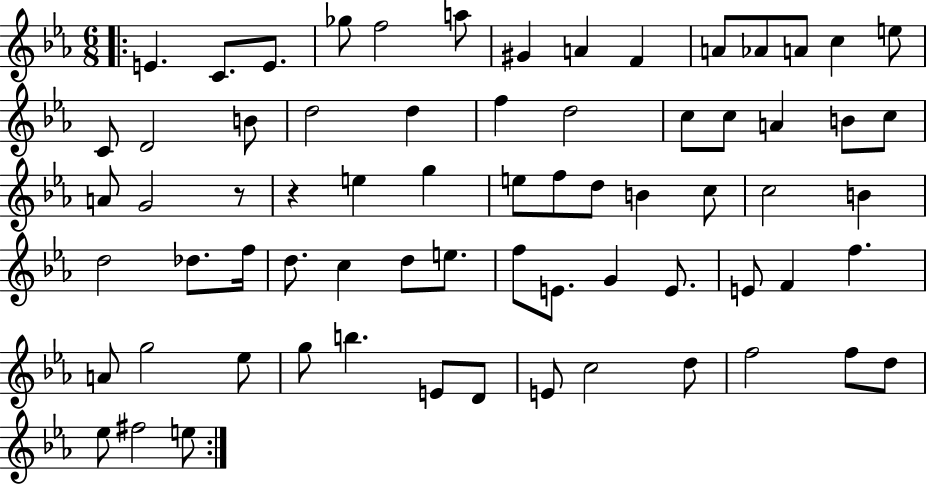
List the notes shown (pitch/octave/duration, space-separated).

E4/q. C4/e. E4/e. Gb5/e F5/h A5/e G#4/q A4/q F4/q A4/e Ab4/e A4/e C5/q E5/e C4/e D4/h B4/e D5/h D5/q F5/q D5/h C5/e C5/e A4/q B4/e C5/e A4/e G4/h R/e R/q E5/q G5/q E5/e F5/e D5/e B4/q C5/e C5/h B4/q D5/h Db5/e. F5/s D5/e. C5/q D5/e E5/e. F5/e E4/e. G4/q E4/e. E4/e F4/q F5/q. A4/e G5/h Eb5/e G5/e B5/q. E4/e D4/e E4/e C5/h D5/e F5/h F5/e D5/e Eb5/e F#5/h E5/e